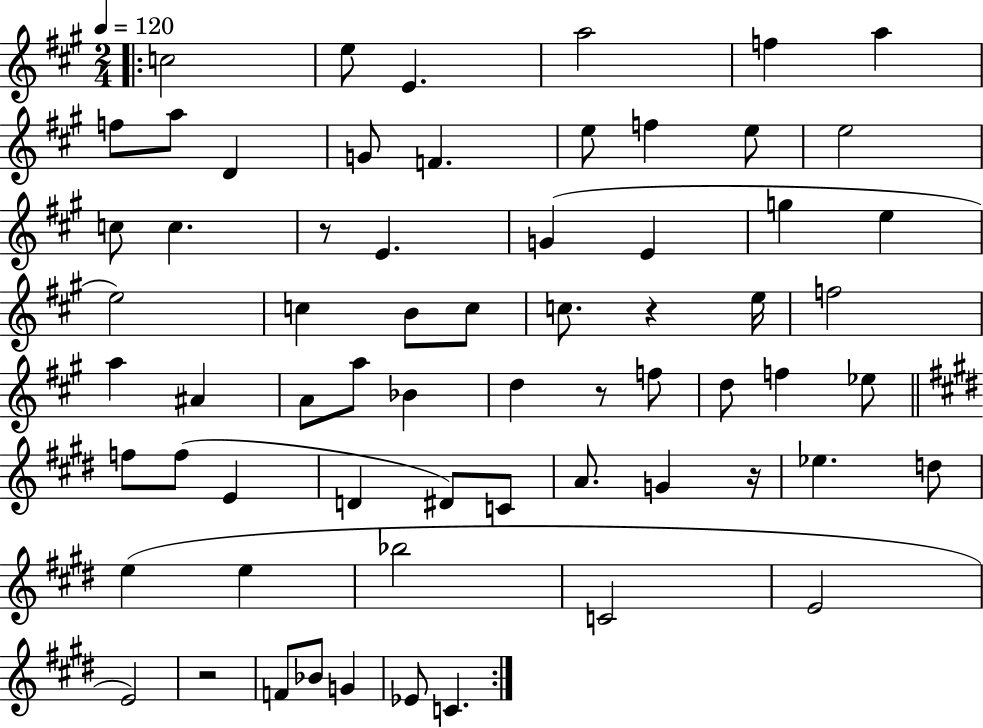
C5/h E5/e E4/q. A5/h F5/q A5/q F5/e A5/e D4/q G4/e F4/q. E5/e F5/q E5/e E5/h C5/e C5/q. R/e E4/q. G4/q E4/q G5/q E5/q E5/h C5/q B4/e C5/e C5/e. R/q E5/s F5/h A5/q A#4/q A4/e A5/e Bb4/q D5/q R/e F5/e D5/e F5/q Eb5/e F5/e F5/e E4/q D4/q D#4/e C4/e A4/e. G4/q R/s Eb5/q. D5/e E5/q E5/q Bb5/h C4/h E4/h E4/h R/h F4/e Bb4/e G4/q Eb4/e C4/q.